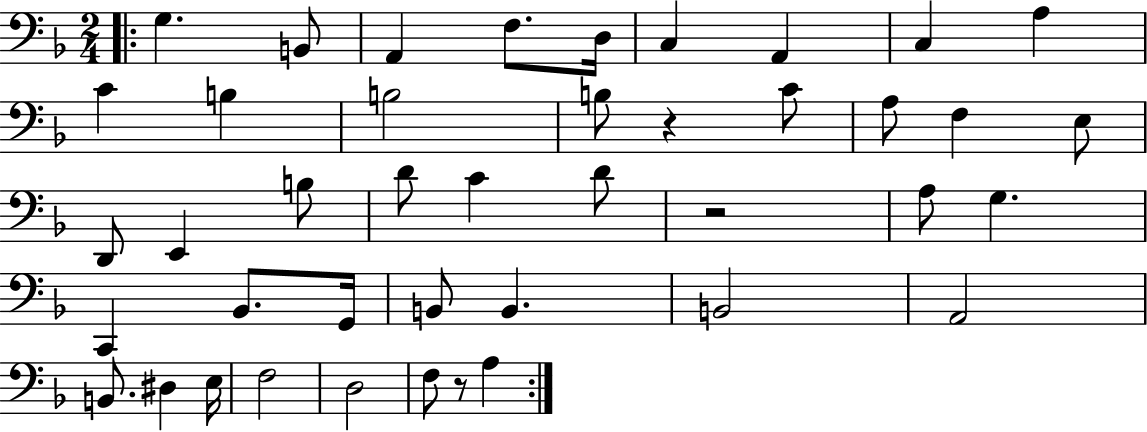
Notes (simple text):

G3/q. B2/e A2/q F3/e. D3/s C3/q A2/q C3/q A3/q C4/q B3/q B3/h B3/e R/q C4/e A3/e F3/q E3/e D2/e E2/q B3/e D4/e C4/q D4/e R/h A3/e G3/q. C2/q Bb2/e. G2/s B2/e B2/q. B2/h A2/h B2/e. D#3/q E3/s F3/h D3/h F3/e R/e A3/q